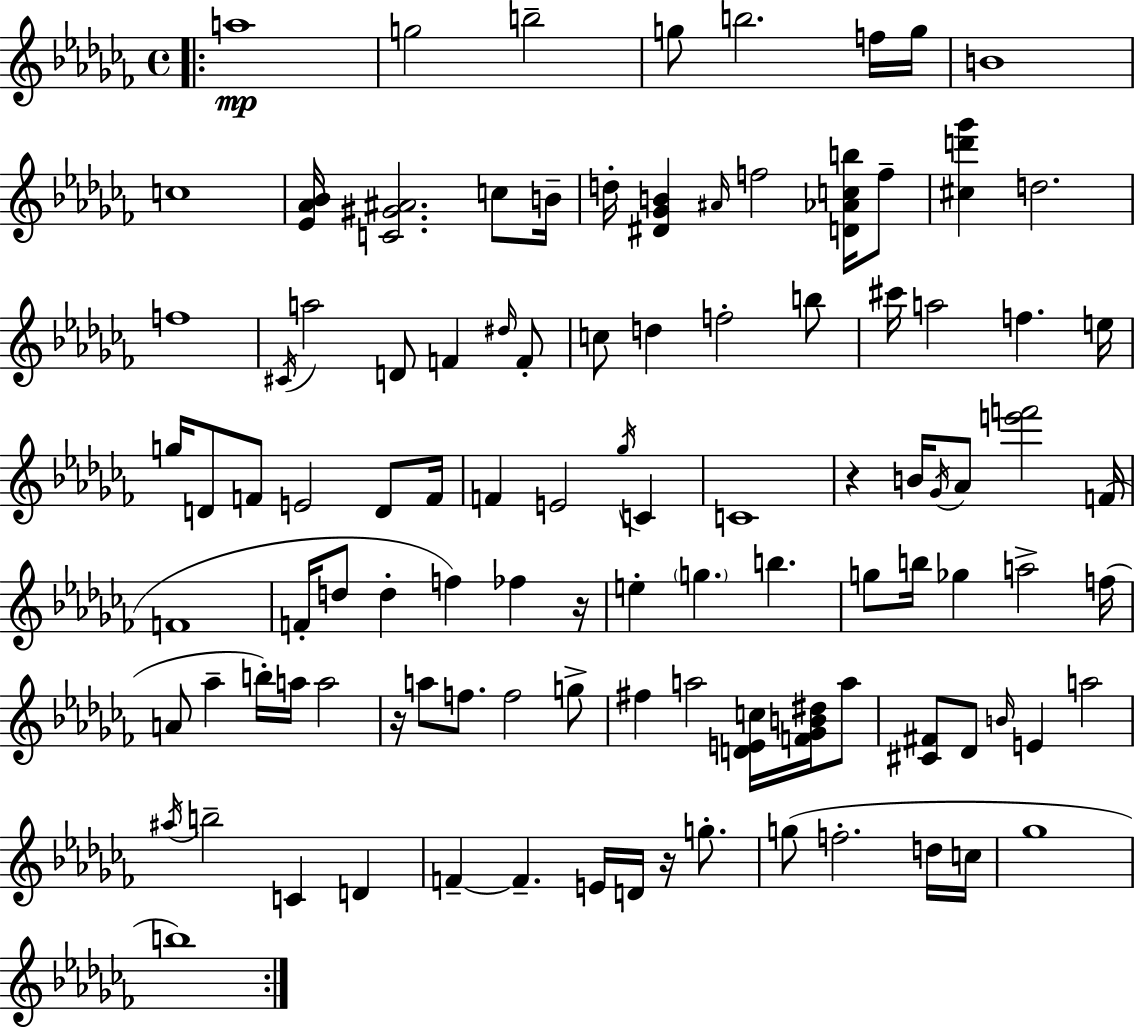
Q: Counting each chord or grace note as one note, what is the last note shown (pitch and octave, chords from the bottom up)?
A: B5